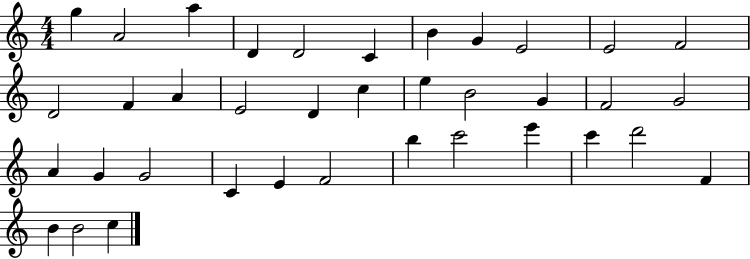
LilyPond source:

{
  \clef treble
  \numericTimeSignature
  \time 4/4
  \key c \major
  g''4 a'2 a''4 | d'4 d'2 c'4 | b'4 g'4 e'2 | e'2 f'2 | \break d'2 f'4 a'4 | e'2 d'4 c''4 | e''4 b'2 g'4 | f'2 g'2 | \break a'4 g'4 g'2 | c'4 e'4 f'2 | b''4 c'''2 e'''4 | c'''4 d'''2 f'4 | \break b'4 b'2 c''4 | \bar "|."
}